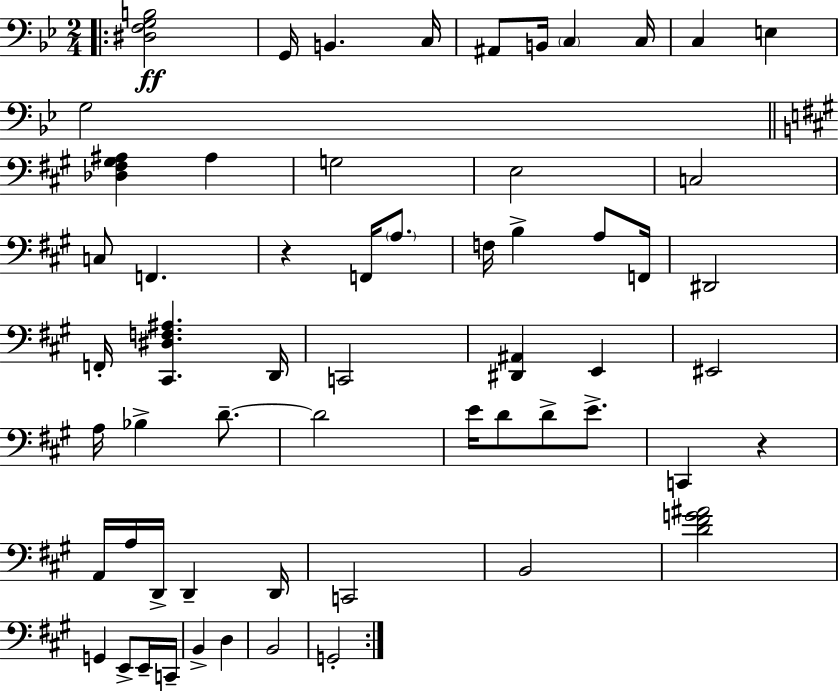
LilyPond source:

{
  \clef bass
  \numericTimeSignature
  \time 2/4
  \key g \minor
  \repeat volta 2 { \bar ".|:" <dis f g b>2\ff | g,16 b,4. c16 | ais,8 b,16 \parenthesize c4 c16 | c4 e4 | \break g2 | \bar "||" \break \key a \major <des fis gis ais>4 ais4 | g2 | e2 | c2 | \break c8 f,4. | r4 f,16 \parenthesize a8. | f16 b4-> a8 f,16 | dis,2 | \break f,16-. <cis, dis f ais>4. d,16 | c,2 | <dis, ais,>4 e,4 | eis,2 | \break a16 bes4-> d'8.--~ | d'2 | e'16 d'8 d'8-> e'8.-> | c,4 r4 | \break a,16 a16 d,16-> d,4-- d,16 | c,2 | b,2 | <d' fis' g' ais'>2 | \break g,4 e,8-> e,16-- c,16-- | b,4-> d4 | b,2 | g,2-. | \break }
}